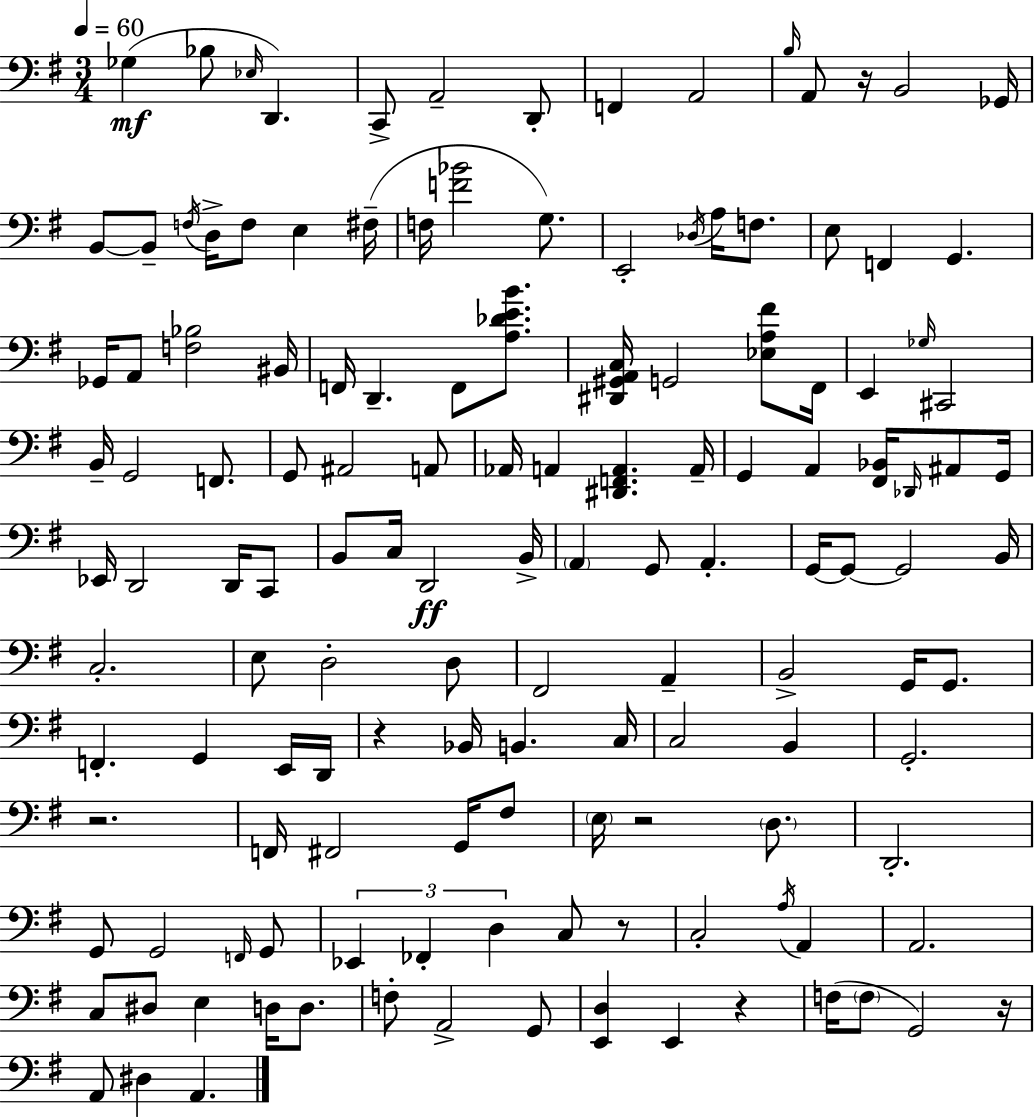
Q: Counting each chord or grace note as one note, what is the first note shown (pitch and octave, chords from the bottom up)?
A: Gb3